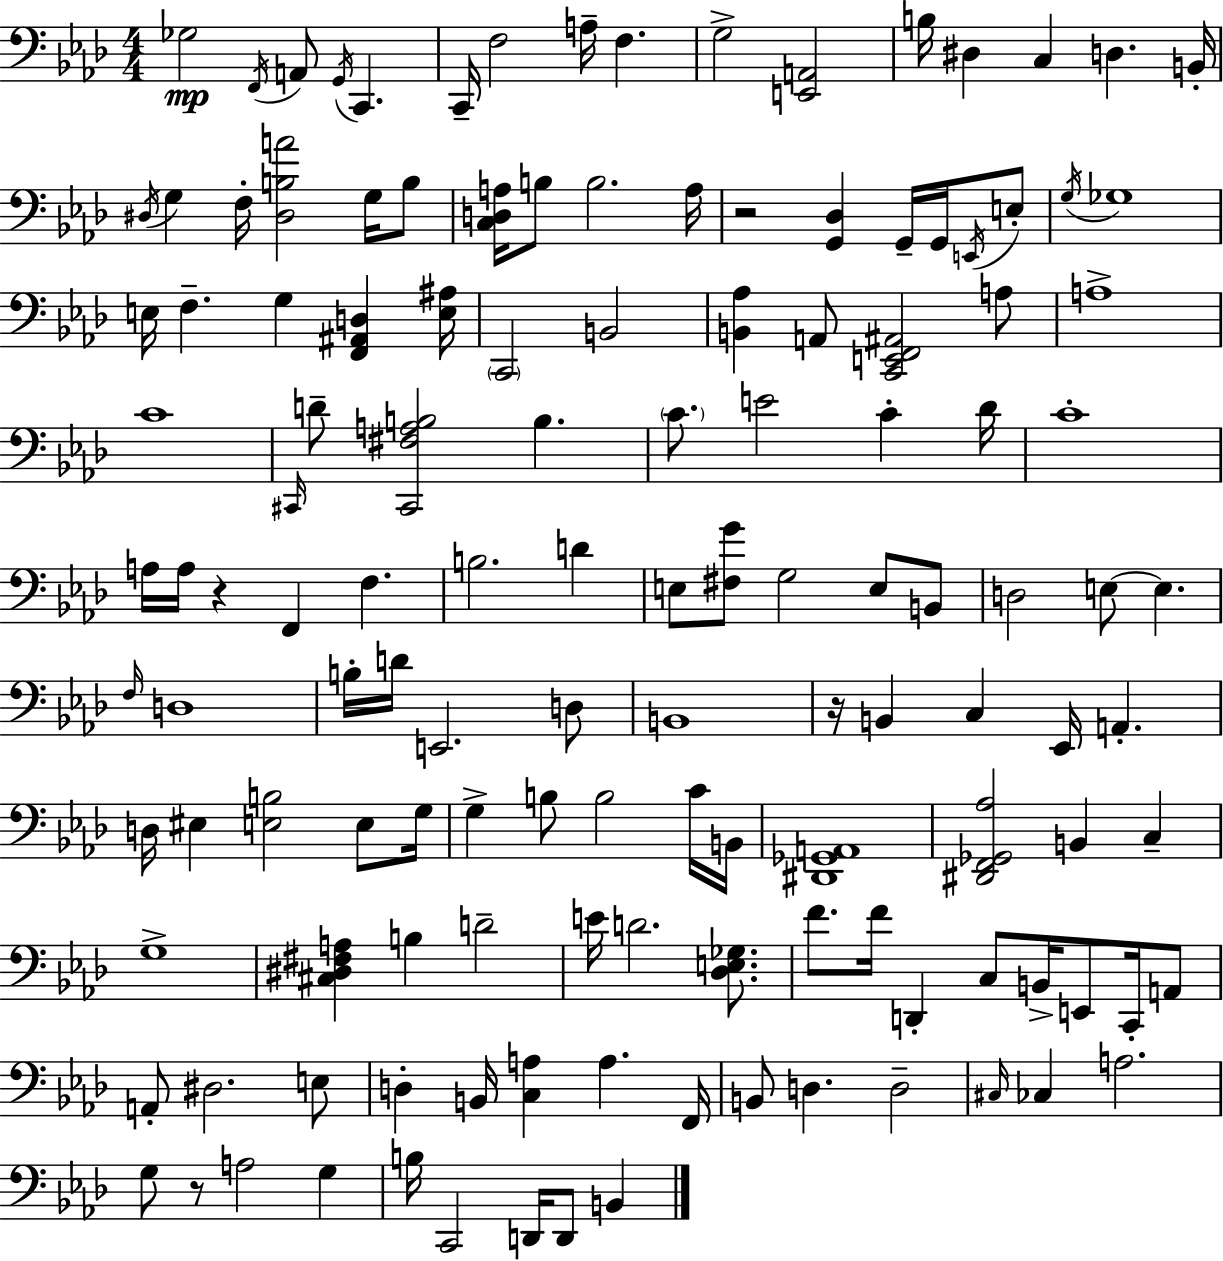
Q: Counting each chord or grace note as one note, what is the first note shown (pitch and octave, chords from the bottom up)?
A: Gb3